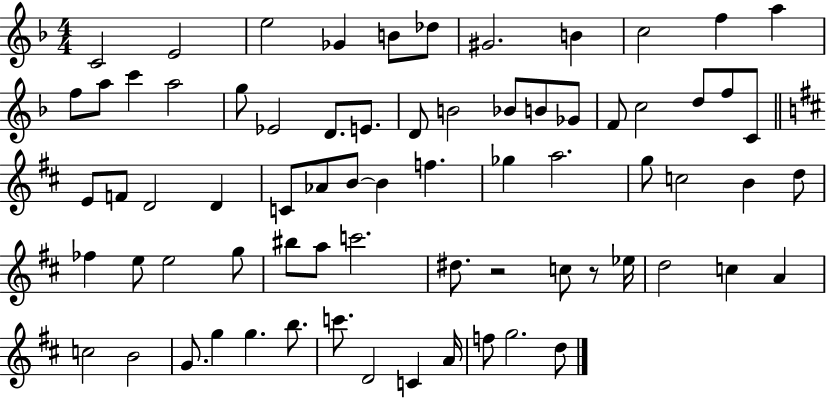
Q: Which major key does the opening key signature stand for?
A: F major